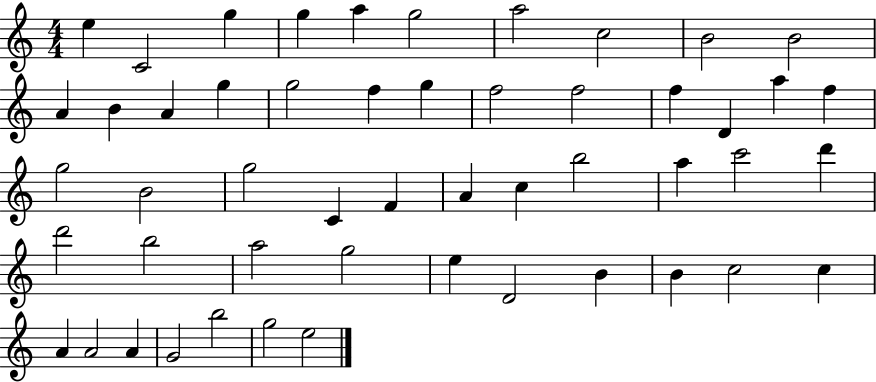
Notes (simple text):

E5/q C4/h G5/q G5/q A5/q G5/h A5/h C5/h B4/h B4/h A4/q B4/q A4/q G5/q G5/h F5/q G5/q F5/h F5/h F5/q D4/q A5/q F5/q G5/h B4/h G5/h C4/q F4/q A4/q C5/q B5/h A5/q C6/h D6/q D6/h B5/h A5/h G5/h E5/q D4/h B4/q B4/q C5/h C5/q A4/q A4/h A4/q G4/h B5/h G5/h E5/h